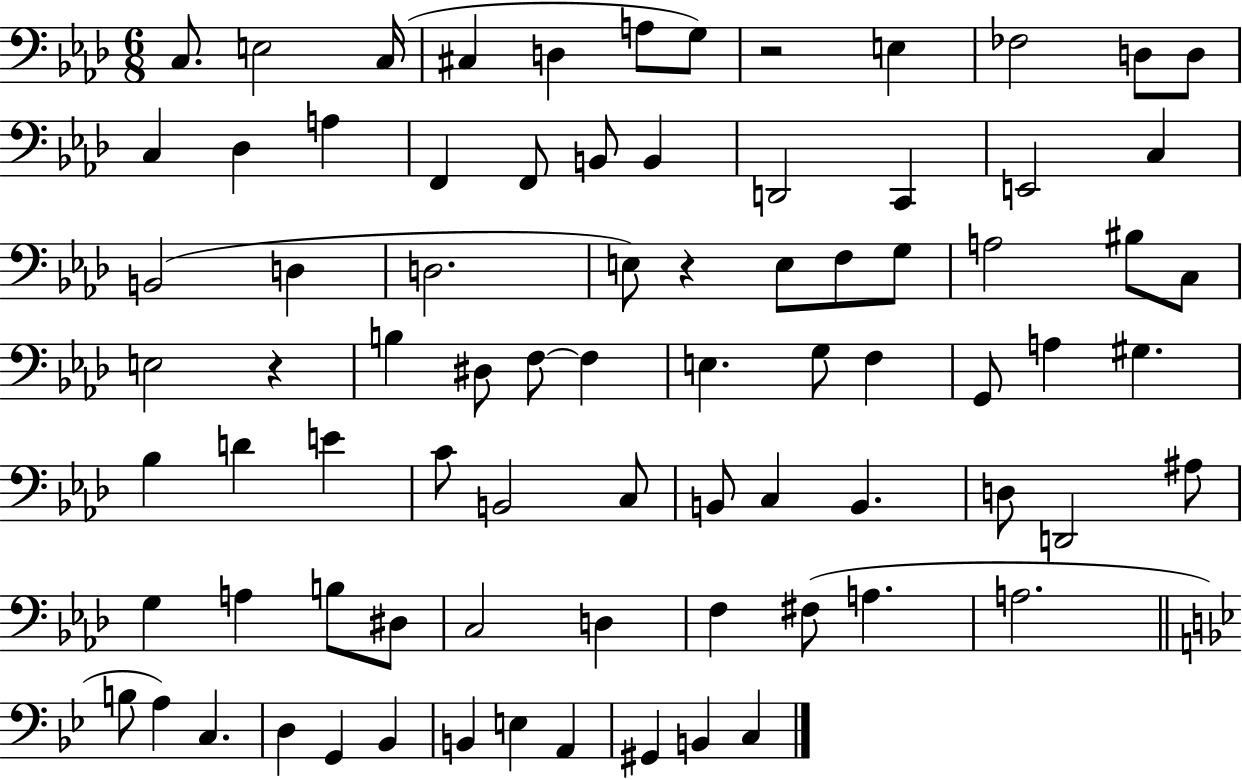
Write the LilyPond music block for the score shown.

{
  \clef bass
  \numericTimeSignature
  \time 6/8
  \key aes \major
  c8. e2 c16( | cis4 d4 a8 g8) | r2 e4 | fes2 d8 d8 | \break c4 des4 a4 | f,4 f,8 b,8 b,4 | d,2 c,4 | e,2 c4 | \break b,2( d4 | d2. | e8) r4 e8 f8 g8 | a2 bis8 c8 | \break e2 r4 | b4 dis8 f8~ f4 | e4. g8 f4 | g,8 a4 gis4. | \break bes4 d'4 e'4 | c'8 b,2 c8 | b,8 c4 b,4. | d8 d,2 ais8 | \break g4 a4 b8 dis8 | c2 d4 | f4 fis8( a4. | a2. | \break \bar "||" \break \key bes \major b8 a4) c4. | d4 g,4 bes,4 | b,4 e4 a,4 | gis,4 b,4 c4 | \break \bar "|."
}